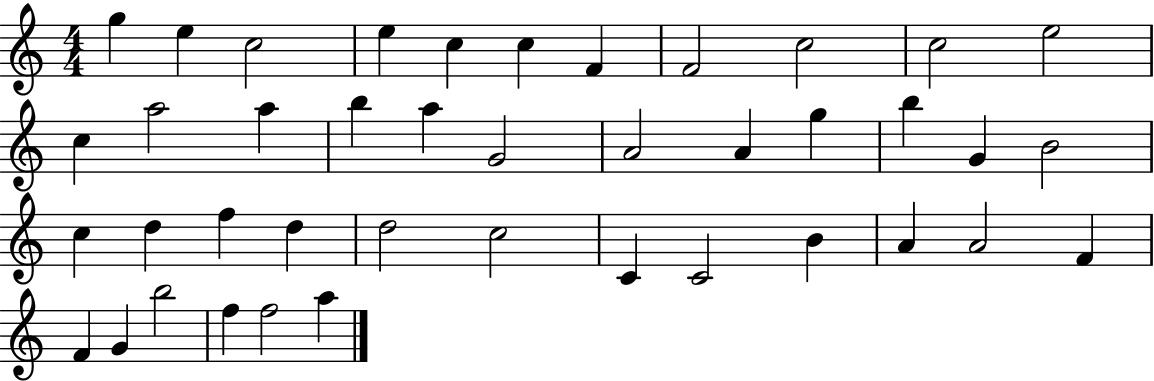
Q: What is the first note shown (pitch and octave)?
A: G5